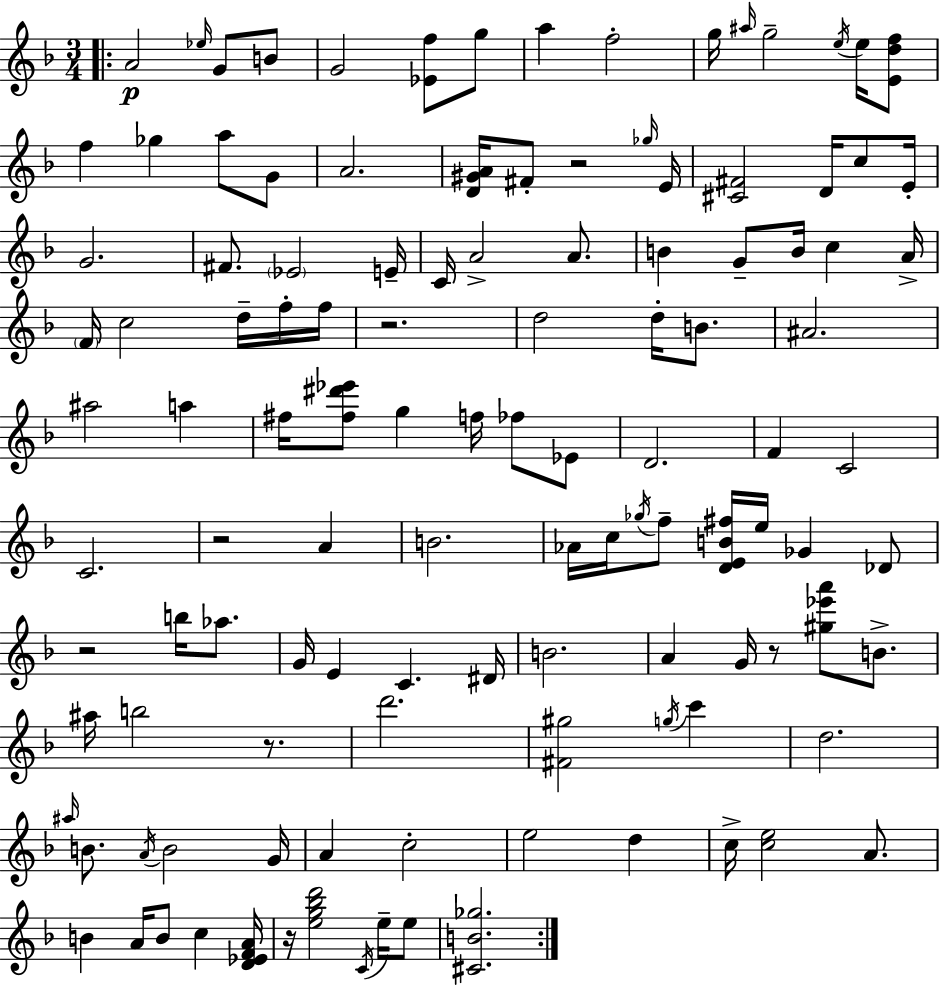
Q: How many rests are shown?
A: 7